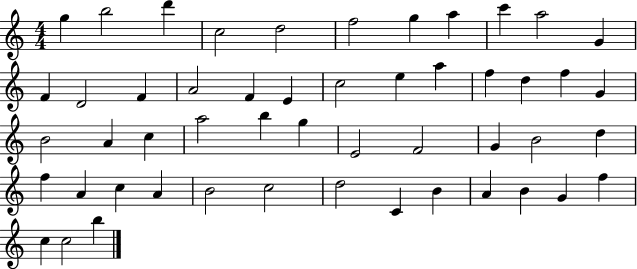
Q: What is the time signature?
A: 4/4